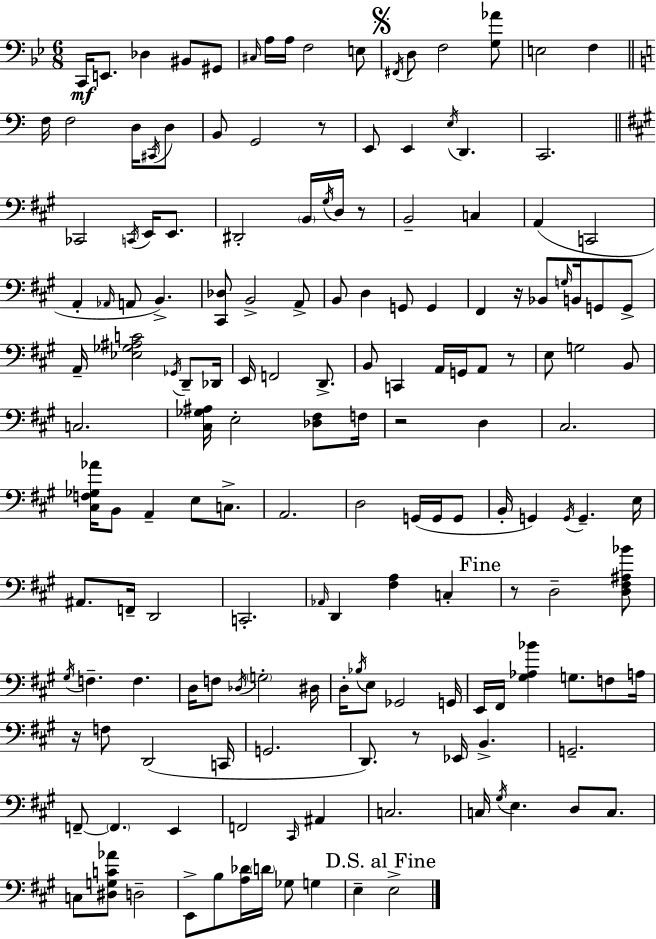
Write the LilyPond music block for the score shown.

{
  \clef bass
  \numericTimeSignature
  \time 6/8
  \key bes \major
  c,16\mf e,8. des4 bis,8 gis,8 | \grace { cis16 } a16 a16 f2 e8 | \mark \markup { \musicglyph "scripts.segno" } \acciaccatura { fis,16 } d8 f2 <g aes'>8 | e2 f4 | \break \bar "||" \break \key c \major f16 f2 d16 \acciaccatura { cis,16 } d8 | b,8 g,2 r8 | e,8 e,4 \acciaccatura { e16 } d,4. | c,2. | \break \bar "||" \break \key a \major ces,2 \acciaccatura { c,16 } e,16 e,8. | dis,2-. \parenthesize b,16 \acciaccatura { gis16 } d16 r8 | b,2-- c4 | a,4( c,2 | \break a,4-. \grace { aes,16 } a,8 b,4.->) | <cis, des>8 b,2-> a,8-> | b,8 d4 g,8 g,4 | fis,4 r16 bes,8 \grace { g16 } b,16 g,8 g,8-> | \break a,16-- <ees ges ais c'>2 \acciaccatura { ges,16 } d,8-- des,16 | e,16 f,2 d,8.-> | b,8 c,4 a,16 g,16 a,8 r8 | e8 g2 b,8 | \break c2. | <cis ges ais>16 e2-. <des fis>8 f16 | r2 d4 | cis2. | \break <cis f ges aes'>16 b,8 a,4-- e8 c8.-> | a,2. | d2 g,16( g,16 g,8 | b,16-. g,4) \acciaccatura { g,16 } g,4.-- e16 | \break ais,8. f,16-- d,2 | c,2.-. | \grace { aes,16 } d,4 <fis a>4 c4-. | \once \override Score.RehearsalMark.break-visibility = #begin-of-line-invisible \once \override Score.RehearsalMark.self-alignment-X = #RIGHT \mark "Fine" r8 d2-- <d fis ais bes'>8 | \break \acciaccatura { gis16 } f4.-- f4. | d16 f8 \acciaccatura { des16 } \parenthesize g2-. dis16 | d16-. \acciaccatura { bes16 } e8 ges,2 g,16 | e,16 fis,16 <gis aes bes'>4 g8. f8 a16 | \break r16 f8 d,2( c,16 | g,2. | d,8.) r8 ees,16 b,4.-> | g,2.-- | \break f,8--~ \parenthesize f,4. e,4 | f,2 \grace { cis,16 } ais,4 | c2. | c16 \acciaccatura { gis16 } e4. d8 c8. | \break c8 <dis g c' aes'>8 d2-- | e,8-> b8 <a des'>16 \parenthesize d'16 ges8 g4 | e4-- e2-> | \once \override Score.RehearsalMark.break-visibility = #begin-of-line-invisible \once \override Score.RehearsalMark.self-alignment-X = #RIGHT \mark "D.S. al Fine" \bar "|."
}